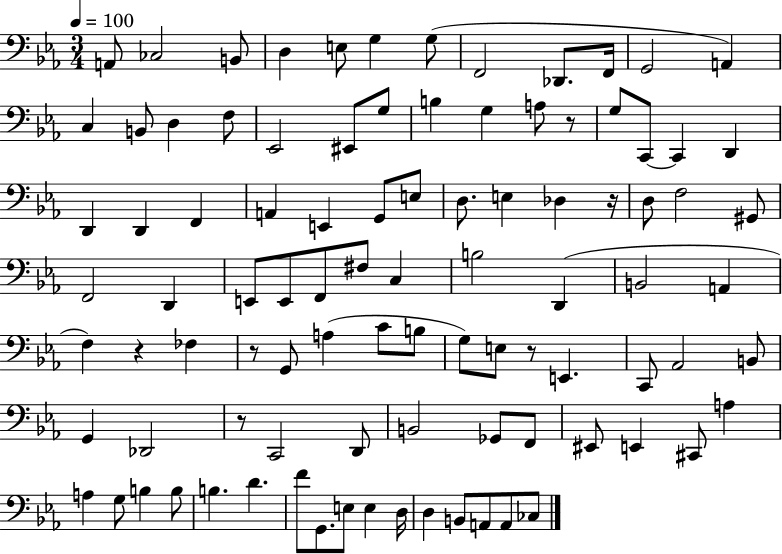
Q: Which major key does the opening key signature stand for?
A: Eb major